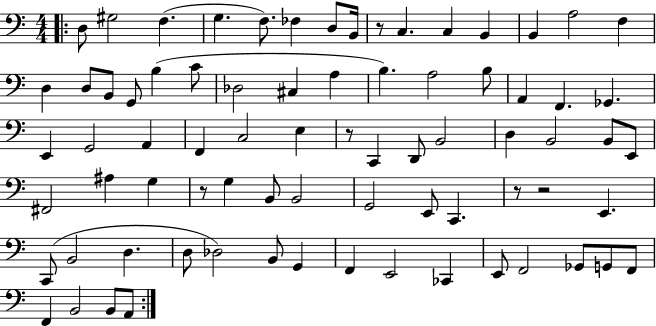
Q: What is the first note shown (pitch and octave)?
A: D3